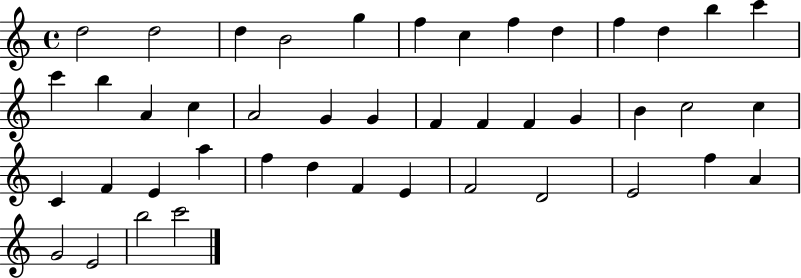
X:1
T:
M:C
L:1/8
K:C
d4 d4 | d2 B4 g2 | f2 c2 f2 d2 | f2 d2 b2 c'2 |
c'2 b2 A2 c2 | A4 G2 G2 | F2 F2 F2 G2 | B2 c4 c2 |
C2 F2 E2 a2 | f2 d2 F2 E2 | F4 D4 | E4 f2 A2 |
G4 E4 | b4 c'4 |]